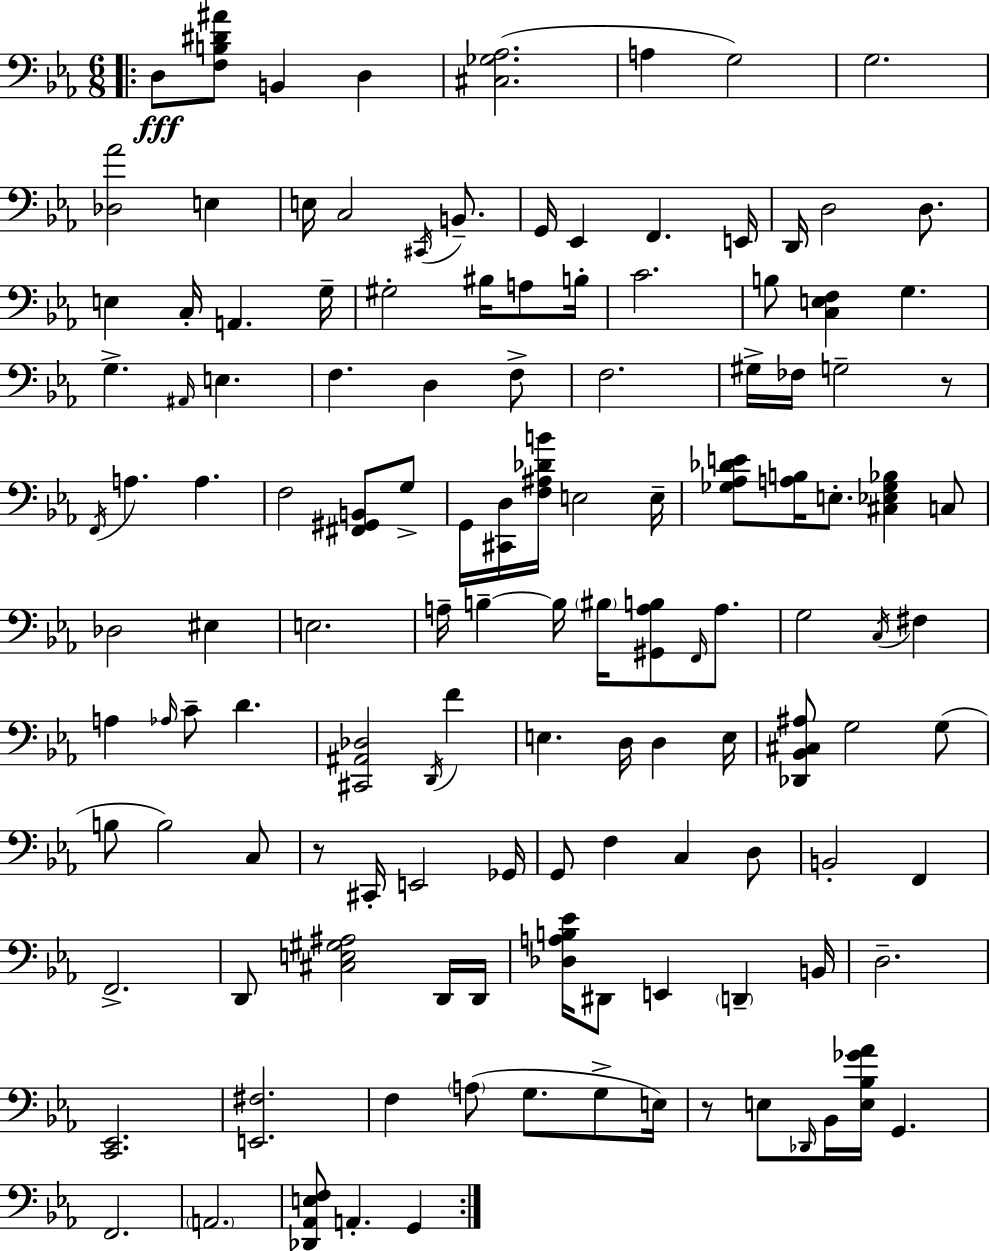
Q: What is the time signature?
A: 6/8